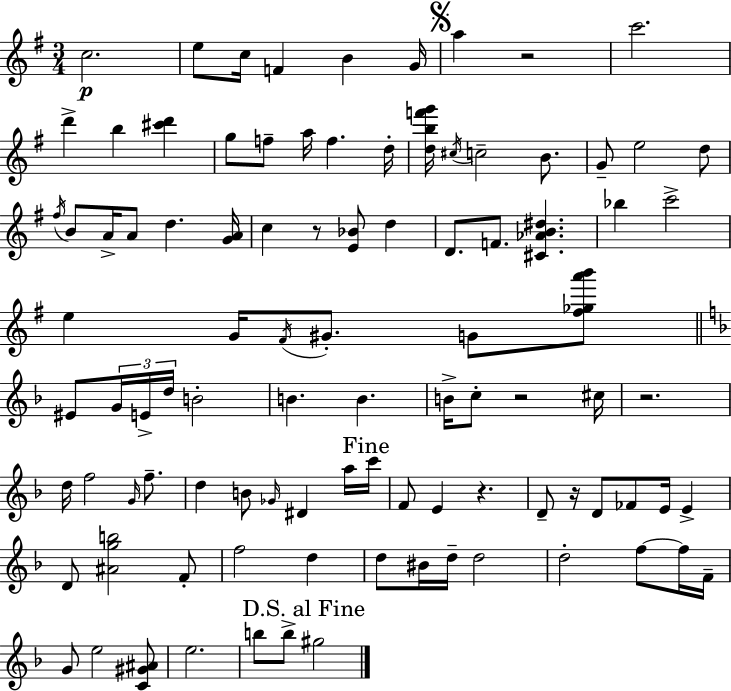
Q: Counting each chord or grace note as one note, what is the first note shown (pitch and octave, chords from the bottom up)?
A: C5